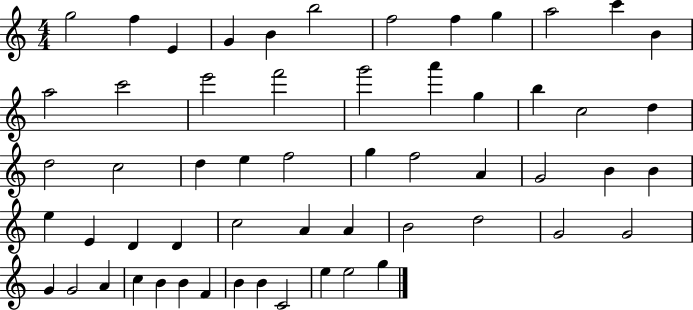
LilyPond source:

{
  \clef treble
  \numericTimeSignature
  \time 4/4
  \key c \major
  g''2 f''4 e'4 | g'4 b'4 b''2 | f''2 f''4 g''4 | a''2 c'''4 b'4 | \break a''2 c'''2 | e'''2 f'''2 | g'''2 a'''4 g''4 | b''4 c''2 d''4 | \break d''2 c''2 | d''4 e''4 f''2 | g''4 f''2 a'4 | g'2 b'4 b'4 | \break e''4 e'4 d'4 d'4 | c''2 a'4 a'4 | b'2 d''2 | g'2 g'2 | \break g'4 g'2 a'4 | c''4 b'4 b'4 f'4 | b'4 b'4 c'2 | e''4 e''2 g''4 | \break \bar "|."
}